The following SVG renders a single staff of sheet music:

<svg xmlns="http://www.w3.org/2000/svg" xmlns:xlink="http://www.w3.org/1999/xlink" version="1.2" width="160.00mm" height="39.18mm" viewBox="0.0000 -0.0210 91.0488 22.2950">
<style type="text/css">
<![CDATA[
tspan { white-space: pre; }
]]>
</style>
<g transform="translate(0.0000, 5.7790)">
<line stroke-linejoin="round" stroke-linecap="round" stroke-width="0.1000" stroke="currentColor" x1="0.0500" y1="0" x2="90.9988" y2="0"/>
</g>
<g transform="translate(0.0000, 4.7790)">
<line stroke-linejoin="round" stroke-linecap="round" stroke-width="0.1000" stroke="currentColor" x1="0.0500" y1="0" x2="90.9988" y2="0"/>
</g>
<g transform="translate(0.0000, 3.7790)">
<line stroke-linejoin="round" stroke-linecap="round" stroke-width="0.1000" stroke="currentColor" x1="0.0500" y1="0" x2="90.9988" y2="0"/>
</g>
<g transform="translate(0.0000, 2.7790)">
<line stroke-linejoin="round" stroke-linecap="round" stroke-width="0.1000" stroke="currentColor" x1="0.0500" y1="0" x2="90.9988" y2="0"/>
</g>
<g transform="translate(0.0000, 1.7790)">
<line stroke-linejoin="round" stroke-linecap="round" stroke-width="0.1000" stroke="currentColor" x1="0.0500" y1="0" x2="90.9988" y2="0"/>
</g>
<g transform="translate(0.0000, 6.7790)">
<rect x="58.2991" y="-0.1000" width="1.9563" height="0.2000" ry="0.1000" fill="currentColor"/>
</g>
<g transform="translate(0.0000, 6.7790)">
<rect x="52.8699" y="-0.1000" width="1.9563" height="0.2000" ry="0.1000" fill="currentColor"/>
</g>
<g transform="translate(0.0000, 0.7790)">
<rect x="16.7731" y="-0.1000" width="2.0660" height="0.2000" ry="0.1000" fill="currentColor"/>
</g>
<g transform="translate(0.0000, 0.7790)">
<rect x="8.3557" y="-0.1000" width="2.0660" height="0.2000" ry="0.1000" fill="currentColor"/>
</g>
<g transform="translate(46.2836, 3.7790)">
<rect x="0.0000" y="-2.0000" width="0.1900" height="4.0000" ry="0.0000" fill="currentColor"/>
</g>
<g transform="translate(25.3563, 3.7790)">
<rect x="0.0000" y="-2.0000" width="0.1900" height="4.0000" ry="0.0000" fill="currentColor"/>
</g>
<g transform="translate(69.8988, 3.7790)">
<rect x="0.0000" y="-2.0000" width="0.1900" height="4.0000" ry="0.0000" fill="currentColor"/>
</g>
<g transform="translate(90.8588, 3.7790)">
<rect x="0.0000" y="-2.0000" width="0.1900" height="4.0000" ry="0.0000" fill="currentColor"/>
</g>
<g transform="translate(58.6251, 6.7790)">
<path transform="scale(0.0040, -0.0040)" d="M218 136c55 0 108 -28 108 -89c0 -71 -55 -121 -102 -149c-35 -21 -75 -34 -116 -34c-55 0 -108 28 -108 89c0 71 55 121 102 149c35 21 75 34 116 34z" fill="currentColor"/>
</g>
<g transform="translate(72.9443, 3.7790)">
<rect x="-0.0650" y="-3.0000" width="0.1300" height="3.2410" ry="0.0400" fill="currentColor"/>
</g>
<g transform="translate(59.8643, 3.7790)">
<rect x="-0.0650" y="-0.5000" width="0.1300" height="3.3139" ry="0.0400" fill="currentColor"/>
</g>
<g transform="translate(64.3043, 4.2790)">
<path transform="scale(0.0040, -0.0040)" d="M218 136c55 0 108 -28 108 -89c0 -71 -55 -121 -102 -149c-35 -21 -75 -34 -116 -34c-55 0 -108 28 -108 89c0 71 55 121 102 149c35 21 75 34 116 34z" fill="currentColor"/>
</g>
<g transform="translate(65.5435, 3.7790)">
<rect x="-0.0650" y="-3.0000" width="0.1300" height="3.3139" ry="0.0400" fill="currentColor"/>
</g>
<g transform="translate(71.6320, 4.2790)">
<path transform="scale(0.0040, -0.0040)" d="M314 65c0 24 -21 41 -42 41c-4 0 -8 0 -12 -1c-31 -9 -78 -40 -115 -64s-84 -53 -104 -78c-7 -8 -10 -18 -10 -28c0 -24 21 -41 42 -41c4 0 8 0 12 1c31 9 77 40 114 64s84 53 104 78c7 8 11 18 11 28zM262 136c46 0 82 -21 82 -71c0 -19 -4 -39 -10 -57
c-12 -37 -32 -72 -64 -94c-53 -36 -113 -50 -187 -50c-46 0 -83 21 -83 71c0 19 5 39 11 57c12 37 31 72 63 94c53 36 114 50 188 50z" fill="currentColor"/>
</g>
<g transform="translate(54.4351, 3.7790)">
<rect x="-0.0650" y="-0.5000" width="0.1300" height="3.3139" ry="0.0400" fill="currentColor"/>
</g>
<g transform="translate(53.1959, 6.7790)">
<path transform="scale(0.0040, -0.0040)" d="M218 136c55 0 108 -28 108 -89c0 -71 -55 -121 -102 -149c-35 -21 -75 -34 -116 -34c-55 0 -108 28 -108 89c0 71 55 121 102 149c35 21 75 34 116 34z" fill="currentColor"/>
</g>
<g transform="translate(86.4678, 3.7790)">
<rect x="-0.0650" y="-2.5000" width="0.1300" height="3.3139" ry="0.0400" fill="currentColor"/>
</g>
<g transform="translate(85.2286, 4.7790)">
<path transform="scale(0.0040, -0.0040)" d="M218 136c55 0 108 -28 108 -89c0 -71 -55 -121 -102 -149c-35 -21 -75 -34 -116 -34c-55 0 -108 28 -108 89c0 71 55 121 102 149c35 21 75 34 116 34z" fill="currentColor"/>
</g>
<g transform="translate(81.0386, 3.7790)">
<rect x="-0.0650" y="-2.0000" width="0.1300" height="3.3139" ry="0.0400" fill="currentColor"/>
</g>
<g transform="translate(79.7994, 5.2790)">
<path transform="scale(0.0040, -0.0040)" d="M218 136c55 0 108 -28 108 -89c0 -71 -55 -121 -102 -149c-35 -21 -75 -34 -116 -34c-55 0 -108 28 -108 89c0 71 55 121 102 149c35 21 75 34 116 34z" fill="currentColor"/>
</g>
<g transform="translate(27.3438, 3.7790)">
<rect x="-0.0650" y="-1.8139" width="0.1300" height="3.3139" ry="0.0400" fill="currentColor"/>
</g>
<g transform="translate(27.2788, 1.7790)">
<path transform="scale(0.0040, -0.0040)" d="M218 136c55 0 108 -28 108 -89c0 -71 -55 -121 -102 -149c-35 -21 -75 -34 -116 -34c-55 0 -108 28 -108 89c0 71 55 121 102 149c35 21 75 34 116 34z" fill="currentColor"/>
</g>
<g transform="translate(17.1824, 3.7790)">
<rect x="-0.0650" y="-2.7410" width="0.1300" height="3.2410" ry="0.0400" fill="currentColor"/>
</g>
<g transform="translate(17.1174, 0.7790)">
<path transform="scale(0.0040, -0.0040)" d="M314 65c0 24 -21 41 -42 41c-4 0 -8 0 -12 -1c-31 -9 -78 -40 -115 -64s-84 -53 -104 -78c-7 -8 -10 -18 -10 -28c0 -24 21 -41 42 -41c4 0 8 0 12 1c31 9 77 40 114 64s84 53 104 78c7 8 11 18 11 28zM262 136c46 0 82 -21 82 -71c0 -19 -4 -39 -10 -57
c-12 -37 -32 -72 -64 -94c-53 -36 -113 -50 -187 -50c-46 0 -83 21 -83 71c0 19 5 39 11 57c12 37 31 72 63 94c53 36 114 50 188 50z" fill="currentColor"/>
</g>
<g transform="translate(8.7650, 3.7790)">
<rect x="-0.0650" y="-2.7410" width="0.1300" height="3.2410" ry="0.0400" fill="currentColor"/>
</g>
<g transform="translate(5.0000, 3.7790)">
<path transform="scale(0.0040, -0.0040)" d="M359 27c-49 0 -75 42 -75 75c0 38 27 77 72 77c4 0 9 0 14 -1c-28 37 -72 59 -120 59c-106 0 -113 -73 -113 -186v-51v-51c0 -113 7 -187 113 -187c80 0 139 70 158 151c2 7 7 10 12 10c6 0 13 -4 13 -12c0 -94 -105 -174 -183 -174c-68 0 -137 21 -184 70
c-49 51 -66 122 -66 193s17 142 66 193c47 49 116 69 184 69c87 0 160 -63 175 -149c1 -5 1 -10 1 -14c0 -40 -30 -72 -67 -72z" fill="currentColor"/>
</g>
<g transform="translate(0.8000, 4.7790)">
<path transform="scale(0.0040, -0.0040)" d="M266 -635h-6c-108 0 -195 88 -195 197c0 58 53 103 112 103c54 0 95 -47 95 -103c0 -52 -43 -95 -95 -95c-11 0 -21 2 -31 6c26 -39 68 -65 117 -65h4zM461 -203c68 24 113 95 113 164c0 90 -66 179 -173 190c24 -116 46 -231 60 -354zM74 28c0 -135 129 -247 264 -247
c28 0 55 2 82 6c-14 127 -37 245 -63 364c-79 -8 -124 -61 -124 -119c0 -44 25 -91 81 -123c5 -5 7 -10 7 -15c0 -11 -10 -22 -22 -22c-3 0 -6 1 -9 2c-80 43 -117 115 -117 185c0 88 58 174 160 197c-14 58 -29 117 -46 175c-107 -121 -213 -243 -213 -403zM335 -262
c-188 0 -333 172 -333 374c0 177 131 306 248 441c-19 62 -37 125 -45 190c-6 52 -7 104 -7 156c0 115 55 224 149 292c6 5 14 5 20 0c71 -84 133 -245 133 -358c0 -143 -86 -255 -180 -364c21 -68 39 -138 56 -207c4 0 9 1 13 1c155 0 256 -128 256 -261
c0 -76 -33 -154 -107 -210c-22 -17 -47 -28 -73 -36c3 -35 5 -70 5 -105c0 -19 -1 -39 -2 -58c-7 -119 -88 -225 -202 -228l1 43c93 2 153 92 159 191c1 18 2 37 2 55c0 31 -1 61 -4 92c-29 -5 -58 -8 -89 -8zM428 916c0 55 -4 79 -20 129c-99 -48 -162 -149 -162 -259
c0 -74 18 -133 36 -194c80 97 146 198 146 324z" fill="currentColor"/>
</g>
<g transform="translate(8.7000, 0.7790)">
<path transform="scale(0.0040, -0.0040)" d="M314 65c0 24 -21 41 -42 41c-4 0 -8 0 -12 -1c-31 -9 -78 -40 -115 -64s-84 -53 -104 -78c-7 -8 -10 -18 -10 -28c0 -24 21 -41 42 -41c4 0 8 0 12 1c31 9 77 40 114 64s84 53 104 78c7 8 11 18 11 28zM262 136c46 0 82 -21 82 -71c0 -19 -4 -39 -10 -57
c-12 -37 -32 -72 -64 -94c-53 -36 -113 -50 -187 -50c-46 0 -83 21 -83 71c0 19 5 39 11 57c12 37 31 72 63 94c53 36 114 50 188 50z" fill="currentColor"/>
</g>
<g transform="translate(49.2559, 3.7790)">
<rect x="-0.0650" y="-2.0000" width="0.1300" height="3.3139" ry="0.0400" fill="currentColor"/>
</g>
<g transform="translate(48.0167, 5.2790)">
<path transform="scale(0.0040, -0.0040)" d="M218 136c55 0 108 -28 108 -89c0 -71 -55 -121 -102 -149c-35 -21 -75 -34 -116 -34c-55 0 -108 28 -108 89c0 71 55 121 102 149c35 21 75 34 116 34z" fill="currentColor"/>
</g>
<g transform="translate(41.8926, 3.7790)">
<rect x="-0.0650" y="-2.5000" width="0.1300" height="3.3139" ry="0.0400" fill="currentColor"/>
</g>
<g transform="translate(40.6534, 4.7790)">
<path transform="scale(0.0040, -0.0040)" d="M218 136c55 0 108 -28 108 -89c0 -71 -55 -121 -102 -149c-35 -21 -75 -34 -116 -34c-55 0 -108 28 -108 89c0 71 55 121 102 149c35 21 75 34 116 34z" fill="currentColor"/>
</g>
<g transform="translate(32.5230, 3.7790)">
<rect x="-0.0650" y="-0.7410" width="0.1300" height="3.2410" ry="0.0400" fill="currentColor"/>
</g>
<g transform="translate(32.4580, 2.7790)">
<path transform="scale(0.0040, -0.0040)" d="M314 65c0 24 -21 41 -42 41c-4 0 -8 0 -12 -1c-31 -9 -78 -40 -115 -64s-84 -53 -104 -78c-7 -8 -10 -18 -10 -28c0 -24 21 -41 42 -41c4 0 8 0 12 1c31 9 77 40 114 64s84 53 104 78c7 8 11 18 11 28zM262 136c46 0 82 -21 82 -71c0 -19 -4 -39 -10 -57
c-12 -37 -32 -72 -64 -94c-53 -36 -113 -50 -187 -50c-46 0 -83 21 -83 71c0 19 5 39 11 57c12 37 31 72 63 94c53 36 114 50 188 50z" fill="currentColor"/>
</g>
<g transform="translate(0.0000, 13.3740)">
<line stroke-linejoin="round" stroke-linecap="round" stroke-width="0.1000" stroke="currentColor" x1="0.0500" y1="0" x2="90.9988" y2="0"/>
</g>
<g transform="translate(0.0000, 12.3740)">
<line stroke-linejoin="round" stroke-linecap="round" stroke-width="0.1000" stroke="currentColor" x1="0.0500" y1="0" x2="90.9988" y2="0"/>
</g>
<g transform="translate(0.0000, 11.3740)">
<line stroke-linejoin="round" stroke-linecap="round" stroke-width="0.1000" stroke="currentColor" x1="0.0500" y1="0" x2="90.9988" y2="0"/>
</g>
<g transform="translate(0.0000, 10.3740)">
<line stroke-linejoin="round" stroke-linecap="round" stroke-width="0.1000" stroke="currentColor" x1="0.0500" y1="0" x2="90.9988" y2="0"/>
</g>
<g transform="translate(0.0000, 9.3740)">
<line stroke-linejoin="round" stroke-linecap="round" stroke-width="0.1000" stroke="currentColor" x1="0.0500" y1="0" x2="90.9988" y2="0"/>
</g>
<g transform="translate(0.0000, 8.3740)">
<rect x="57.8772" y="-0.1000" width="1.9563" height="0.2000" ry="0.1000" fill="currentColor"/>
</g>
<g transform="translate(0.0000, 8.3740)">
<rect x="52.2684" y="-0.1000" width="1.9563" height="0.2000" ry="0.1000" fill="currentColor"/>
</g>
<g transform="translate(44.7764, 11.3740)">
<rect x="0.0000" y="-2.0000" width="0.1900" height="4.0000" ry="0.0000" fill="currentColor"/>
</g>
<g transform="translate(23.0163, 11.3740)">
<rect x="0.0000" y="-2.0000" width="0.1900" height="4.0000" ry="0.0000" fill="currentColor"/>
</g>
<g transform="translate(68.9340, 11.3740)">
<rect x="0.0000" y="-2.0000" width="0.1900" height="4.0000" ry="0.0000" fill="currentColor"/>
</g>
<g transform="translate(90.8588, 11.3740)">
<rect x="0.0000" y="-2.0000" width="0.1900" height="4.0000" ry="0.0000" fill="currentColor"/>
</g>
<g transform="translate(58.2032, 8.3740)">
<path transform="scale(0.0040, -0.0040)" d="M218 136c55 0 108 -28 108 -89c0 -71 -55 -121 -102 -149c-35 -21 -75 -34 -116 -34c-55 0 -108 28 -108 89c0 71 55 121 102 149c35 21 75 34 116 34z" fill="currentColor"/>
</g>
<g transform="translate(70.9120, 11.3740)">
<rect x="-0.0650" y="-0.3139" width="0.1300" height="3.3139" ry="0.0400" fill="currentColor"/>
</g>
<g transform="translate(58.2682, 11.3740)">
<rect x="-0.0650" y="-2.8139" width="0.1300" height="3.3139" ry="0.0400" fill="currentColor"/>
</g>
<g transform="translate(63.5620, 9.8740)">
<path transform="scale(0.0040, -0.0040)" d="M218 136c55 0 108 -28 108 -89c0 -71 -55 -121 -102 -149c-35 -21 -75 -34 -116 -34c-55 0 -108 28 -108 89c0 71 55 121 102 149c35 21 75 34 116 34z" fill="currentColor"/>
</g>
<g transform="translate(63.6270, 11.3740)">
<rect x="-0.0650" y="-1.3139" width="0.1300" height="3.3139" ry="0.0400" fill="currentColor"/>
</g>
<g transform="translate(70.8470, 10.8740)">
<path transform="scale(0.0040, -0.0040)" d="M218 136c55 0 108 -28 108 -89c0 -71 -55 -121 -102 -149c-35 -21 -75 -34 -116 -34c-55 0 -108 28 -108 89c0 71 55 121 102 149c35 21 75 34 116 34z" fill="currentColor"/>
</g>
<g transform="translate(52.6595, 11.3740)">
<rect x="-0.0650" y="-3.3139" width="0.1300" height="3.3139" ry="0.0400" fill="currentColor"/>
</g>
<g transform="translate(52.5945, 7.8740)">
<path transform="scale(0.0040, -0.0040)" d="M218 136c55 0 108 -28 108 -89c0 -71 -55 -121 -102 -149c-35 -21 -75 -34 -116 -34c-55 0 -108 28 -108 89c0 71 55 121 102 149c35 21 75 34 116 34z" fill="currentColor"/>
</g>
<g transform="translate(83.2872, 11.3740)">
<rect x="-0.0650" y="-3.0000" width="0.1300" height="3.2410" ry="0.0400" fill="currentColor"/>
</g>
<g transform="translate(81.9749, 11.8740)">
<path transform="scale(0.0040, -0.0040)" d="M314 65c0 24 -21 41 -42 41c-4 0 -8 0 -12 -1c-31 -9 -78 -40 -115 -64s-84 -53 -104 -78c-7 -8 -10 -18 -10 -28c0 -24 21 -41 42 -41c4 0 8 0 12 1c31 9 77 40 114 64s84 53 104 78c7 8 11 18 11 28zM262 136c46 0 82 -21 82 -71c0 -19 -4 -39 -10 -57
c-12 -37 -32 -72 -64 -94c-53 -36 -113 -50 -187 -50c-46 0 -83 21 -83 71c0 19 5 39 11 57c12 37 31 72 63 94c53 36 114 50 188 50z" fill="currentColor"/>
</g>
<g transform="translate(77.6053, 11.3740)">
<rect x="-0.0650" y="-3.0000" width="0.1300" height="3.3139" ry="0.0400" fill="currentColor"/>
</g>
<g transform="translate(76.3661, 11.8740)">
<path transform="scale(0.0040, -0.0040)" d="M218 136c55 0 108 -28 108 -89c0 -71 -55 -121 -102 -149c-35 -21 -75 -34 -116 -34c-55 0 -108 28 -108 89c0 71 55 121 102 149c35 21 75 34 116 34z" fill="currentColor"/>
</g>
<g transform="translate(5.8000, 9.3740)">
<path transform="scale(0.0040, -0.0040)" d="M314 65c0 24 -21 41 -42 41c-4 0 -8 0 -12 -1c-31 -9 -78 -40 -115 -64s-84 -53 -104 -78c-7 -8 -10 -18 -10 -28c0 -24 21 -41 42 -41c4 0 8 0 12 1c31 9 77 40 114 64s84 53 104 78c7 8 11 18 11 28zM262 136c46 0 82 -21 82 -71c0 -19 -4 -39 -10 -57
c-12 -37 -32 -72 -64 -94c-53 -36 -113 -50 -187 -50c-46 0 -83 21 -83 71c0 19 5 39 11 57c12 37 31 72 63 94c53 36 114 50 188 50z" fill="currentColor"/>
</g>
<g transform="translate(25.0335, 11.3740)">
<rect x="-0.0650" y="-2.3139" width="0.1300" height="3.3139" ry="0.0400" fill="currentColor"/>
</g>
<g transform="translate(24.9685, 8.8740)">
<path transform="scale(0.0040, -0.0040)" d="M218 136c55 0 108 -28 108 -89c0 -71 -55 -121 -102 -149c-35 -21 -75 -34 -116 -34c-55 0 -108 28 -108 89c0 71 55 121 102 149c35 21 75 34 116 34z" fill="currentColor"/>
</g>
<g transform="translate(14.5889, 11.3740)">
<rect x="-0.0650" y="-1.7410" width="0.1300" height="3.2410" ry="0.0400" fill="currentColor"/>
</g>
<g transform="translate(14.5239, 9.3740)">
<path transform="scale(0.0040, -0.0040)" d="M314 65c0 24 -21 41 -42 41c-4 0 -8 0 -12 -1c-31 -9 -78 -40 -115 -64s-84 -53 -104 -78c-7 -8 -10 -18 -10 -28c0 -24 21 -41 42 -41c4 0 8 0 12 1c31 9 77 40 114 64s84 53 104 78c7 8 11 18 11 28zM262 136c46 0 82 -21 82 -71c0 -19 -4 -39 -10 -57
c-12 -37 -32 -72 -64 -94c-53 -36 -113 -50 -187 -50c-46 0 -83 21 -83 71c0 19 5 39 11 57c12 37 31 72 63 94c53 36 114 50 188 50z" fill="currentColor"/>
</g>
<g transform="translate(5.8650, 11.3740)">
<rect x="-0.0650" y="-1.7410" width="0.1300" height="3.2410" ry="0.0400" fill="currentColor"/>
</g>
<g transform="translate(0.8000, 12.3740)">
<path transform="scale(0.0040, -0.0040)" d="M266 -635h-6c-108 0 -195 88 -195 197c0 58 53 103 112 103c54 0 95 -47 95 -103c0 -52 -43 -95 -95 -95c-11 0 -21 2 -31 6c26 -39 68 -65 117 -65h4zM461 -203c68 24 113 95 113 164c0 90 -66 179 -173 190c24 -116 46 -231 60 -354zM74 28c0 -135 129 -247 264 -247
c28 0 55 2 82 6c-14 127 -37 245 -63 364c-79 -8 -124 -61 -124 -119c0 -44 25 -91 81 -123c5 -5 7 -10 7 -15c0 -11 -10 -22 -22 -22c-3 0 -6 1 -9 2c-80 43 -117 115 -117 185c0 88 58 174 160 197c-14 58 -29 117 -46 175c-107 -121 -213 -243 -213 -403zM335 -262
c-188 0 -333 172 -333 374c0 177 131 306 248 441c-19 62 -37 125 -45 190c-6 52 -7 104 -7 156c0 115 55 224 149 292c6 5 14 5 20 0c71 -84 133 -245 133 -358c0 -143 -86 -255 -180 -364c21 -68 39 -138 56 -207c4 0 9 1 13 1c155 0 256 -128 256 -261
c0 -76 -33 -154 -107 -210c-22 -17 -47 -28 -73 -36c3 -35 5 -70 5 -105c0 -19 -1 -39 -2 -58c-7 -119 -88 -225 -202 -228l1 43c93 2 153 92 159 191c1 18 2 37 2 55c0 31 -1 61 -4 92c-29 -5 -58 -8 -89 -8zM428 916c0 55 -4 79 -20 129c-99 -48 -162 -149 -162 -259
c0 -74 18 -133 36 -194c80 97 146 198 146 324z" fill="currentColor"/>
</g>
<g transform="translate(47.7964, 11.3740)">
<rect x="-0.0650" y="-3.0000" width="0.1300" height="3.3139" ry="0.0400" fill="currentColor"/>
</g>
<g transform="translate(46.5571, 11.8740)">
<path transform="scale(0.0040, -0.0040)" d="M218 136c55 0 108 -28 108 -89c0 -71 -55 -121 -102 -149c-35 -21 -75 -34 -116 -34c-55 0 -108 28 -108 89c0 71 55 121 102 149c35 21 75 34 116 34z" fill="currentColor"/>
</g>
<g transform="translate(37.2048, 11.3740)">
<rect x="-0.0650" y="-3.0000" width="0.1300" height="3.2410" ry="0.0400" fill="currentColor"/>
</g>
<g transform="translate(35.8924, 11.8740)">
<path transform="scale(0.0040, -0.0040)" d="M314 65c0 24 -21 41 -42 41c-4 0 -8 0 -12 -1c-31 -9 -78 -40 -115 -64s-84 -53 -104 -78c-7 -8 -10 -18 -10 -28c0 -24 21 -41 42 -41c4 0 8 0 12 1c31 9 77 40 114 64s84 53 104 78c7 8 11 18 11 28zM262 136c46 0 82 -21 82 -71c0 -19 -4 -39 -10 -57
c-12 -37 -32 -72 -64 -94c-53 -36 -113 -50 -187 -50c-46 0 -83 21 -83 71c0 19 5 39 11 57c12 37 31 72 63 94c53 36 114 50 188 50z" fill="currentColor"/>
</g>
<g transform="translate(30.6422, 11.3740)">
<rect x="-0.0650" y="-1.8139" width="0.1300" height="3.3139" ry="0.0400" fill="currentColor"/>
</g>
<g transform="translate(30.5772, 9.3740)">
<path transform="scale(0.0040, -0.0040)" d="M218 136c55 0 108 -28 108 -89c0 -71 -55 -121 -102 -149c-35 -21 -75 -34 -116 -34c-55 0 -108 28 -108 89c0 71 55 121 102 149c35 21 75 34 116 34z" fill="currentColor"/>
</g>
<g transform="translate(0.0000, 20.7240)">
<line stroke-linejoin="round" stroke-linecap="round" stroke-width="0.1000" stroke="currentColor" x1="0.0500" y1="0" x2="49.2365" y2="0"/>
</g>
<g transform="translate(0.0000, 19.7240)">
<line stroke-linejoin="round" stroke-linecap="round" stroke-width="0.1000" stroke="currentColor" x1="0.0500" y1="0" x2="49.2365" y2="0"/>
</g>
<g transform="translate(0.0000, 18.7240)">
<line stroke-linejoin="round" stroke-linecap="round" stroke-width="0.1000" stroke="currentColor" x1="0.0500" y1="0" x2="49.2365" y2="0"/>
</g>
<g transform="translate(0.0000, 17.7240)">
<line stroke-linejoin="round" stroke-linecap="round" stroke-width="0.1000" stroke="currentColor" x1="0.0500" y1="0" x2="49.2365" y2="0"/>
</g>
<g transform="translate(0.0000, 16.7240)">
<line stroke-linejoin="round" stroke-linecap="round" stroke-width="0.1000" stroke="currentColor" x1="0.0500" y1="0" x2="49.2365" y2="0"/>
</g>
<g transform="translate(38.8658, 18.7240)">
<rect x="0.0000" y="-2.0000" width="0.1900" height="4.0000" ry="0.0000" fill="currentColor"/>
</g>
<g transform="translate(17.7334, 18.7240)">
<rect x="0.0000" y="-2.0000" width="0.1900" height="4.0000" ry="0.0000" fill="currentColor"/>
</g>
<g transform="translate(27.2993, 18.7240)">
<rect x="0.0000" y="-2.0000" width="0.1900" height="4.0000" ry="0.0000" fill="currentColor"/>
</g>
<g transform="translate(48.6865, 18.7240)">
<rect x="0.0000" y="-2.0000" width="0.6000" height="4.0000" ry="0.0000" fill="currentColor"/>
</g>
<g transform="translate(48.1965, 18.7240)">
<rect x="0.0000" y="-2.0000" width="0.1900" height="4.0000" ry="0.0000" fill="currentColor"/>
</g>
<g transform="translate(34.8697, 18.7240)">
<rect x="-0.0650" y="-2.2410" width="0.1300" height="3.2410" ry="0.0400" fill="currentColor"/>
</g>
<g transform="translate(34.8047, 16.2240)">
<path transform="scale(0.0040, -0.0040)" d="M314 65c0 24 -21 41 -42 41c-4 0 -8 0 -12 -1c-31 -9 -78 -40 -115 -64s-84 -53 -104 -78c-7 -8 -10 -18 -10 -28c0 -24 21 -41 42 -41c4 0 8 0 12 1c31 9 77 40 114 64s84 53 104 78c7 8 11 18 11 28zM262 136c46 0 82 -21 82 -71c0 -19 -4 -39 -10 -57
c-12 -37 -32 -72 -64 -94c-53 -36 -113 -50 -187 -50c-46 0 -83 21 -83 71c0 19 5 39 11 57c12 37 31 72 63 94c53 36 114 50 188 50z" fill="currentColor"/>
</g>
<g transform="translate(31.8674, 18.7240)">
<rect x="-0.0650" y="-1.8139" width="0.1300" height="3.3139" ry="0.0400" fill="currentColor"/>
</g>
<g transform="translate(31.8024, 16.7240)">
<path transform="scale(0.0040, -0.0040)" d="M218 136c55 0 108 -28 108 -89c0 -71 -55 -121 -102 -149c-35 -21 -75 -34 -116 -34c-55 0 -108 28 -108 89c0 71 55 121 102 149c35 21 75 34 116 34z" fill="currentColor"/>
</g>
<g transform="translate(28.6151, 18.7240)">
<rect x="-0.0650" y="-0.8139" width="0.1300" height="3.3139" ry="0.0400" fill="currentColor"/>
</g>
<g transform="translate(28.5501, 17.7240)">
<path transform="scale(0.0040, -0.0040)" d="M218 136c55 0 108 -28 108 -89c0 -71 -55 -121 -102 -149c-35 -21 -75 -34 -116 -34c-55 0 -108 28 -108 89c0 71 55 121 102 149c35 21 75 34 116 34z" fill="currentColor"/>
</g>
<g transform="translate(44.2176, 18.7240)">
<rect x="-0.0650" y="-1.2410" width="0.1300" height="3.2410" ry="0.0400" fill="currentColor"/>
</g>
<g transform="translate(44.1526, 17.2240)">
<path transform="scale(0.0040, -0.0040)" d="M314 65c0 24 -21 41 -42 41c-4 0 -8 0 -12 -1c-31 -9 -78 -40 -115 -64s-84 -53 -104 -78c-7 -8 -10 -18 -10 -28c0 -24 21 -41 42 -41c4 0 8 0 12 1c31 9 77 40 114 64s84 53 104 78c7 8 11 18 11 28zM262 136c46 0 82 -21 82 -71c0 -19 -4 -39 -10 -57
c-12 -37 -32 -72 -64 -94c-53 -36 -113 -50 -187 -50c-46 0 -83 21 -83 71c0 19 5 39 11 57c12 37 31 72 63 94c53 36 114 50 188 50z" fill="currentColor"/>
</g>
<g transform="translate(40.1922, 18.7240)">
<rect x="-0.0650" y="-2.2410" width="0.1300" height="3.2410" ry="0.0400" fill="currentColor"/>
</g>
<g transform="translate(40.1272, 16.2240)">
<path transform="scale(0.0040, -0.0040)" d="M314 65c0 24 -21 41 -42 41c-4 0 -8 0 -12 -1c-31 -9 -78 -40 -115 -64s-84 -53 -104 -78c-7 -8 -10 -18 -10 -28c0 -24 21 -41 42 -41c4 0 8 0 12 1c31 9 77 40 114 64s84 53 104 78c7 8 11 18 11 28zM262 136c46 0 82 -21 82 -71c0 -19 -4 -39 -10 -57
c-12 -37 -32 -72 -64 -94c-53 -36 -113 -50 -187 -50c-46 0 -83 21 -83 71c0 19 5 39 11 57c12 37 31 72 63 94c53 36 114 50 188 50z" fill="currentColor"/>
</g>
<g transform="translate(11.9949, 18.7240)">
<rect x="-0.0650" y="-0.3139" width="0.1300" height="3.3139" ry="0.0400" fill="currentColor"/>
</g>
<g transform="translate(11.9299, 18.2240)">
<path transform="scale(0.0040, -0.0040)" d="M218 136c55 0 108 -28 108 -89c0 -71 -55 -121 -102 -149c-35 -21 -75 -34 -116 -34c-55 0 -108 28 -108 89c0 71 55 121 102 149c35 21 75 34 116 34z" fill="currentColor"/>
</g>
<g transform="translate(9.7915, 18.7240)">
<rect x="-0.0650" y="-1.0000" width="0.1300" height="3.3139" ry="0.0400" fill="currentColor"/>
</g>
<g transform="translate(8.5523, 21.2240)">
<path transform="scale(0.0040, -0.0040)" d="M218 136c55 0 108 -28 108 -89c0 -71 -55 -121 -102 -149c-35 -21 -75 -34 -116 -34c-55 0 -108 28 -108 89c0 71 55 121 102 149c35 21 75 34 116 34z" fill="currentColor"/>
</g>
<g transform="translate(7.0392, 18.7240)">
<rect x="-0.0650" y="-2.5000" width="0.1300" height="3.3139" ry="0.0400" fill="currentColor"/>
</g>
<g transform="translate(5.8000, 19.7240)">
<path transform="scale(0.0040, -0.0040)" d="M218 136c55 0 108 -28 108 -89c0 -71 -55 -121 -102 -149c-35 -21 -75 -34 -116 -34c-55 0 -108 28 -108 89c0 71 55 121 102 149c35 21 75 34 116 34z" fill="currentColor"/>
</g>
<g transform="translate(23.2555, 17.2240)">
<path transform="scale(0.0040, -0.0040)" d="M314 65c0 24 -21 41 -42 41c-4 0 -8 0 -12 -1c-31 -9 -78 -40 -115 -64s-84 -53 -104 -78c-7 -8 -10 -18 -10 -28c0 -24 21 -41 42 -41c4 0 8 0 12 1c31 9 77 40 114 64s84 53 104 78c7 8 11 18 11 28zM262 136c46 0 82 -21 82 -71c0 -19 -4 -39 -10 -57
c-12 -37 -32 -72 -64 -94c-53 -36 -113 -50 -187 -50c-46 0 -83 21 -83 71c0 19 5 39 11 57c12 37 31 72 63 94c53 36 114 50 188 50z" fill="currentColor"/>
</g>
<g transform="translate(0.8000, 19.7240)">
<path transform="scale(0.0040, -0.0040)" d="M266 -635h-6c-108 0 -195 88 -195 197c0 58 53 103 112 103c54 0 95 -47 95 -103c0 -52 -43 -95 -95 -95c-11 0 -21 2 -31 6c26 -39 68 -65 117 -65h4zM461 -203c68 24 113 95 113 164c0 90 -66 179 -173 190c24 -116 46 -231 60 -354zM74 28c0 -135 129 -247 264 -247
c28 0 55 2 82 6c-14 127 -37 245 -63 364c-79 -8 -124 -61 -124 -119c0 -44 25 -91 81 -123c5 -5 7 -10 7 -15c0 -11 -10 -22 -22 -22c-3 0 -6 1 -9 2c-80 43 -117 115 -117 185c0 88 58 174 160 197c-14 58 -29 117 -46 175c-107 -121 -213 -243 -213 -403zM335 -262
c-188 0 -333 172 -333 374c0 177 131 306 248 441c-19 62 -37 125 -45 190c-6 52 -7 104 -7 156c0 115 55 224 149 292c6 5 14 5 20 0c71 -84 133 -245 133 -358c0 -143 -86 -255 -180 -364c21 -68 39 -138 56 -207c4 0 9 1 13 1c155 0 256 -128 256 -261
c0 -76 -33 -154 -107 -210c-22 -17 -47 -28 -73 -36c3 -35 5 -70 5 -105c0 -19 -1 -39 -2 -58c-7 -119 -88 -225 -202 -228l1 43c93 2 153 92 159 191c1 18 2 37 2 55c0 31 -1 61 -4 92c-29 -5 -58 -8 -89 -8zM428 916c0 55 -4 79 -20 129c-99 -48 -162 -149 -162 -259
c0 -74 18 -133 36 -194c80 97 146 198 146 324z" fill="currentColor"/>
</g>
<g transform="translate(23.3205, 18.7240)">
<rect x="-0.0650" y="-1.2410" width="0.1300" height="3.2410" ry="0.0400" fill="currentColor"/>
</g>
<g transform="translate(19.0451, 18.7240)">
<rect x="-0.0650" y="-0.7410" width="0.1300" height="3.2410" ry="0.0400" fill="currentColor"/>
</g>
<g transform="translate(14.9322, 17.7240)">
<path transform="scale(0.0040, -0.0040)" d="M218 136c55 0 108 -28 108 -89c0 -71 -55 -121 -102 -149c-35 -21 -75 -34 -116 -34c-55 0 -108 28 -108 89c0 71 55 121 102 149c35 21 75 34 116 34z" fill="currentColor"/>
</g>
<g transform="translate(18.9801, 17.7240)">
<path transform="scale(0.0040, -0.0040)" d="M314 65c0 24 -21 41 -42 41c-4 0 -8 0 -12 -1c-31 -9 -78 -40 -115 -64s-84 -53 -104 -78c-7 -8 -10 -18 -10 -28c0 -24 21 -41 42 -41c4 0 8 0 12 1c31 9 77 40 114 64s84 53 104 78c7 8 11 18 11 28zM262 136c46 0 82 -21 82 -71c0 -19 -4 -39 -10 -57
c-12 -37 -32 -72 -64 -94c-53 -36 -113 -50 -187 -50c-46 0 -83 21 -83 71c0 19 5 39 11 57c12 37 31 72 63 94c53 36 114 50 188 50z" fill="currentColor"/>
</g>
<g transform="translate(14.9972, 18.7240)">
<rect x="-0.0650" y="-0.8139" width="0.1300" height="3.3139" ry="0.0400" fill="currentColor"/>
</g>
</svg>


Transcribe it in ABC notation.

X:1
T:
M:C
L:1/8
K:C
a4 a4 | f2 d4 G2 | F2 C2 C2 A2 | A4 F2 G2 |
f4 f4 | g2 f2 A4 | A2 b2 a2 e2 | c2 A2 A4 |
G2 D2 c2 d2 | d4 e4 | d2 f2 g4 | g4 e4 |]